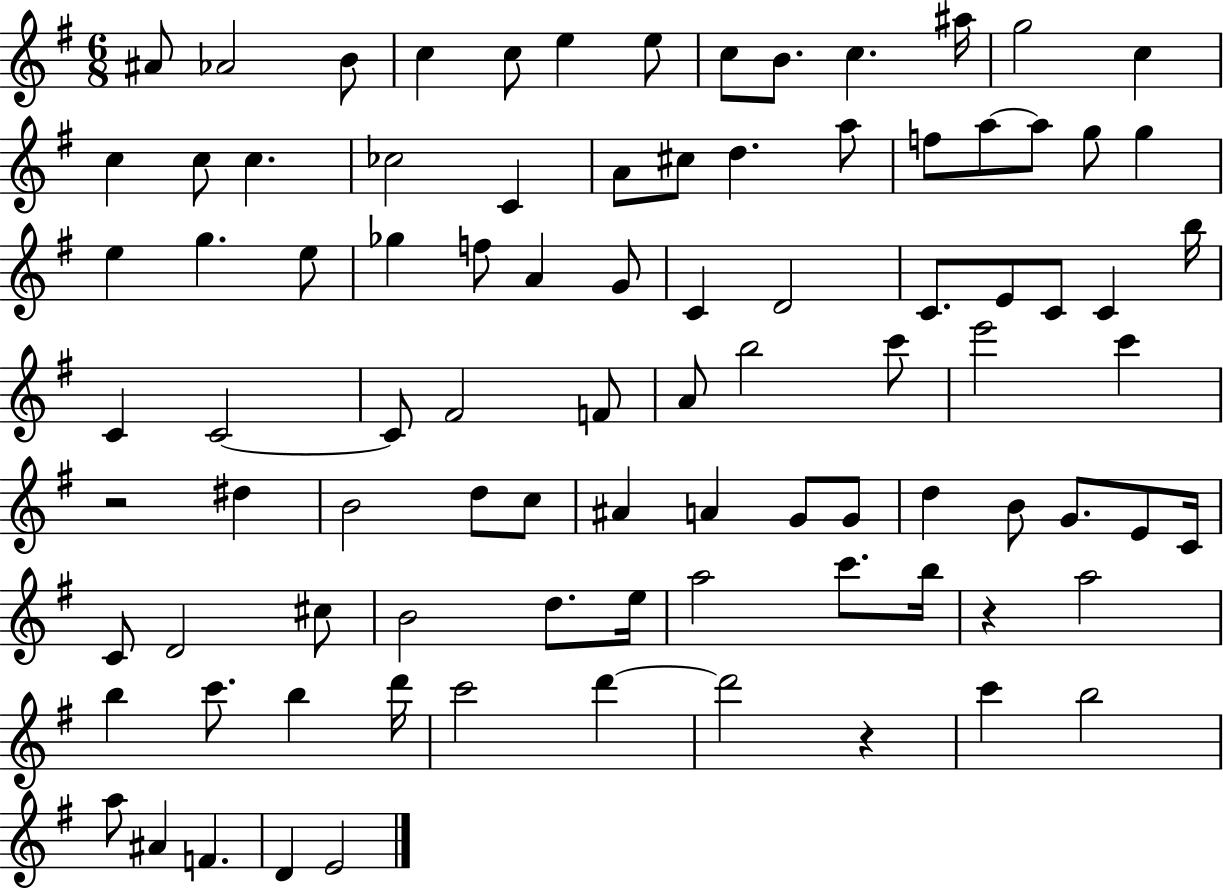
A#4/e Ab4/h B4/e C5/q C5/e E5/q E5/e C5/e B4/e. C5/q. A#5/s G5/h C5/q C5/q C5/e C5/q. Cb5/h C4/q A4/e C#5/e D5/q. A5/e F5/e A5/e A5/e G5/e G5/q E5/q G5/q. E5/e Gb5/q F5/e A4/q G4/e C4/q D4/h C4/e. E4/e C4/e C4/q B5/s C4/q C4/h C4/e F#4/h F4/e A4/e B5/h C6/e E6/h C6/q R/h D#5/q B4/h D5/e C5/e A#4/q A4/q G4/e G4/e D5/q B4/e G4/e. E4/e C4/s C4/e D4/h C#5/e B4/h D5/e. E5/s A5/h C6/e. B5/s R/q A5/h B5/q C6/e. B5/q D6/s C6/h D6/q D6/h R/q C6/q B5/h A5/e A#4/q F4/q. D4/q E4/h